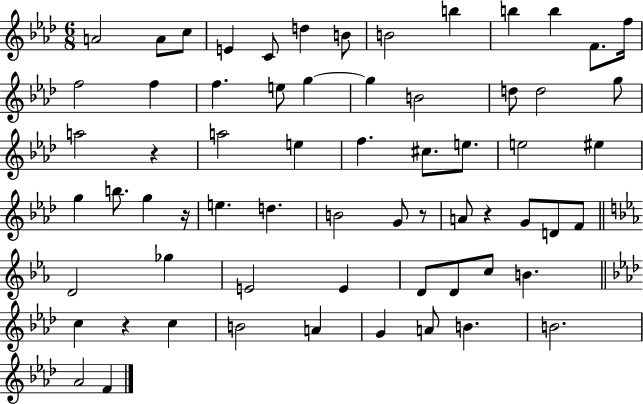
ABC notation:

X:1
T:
M:6/8
L:1/8
K:Ab
=A4 =A c | =E2 C =d2 =B | =B4 =b2 | =b2 =b2 F3/2 f/2 |
f4 f2 | f3 =e g2- | g2 =B4 | =d =d4 g |
=a4 z2 | =a4 =e2 | f3 ^c3/2 =e3/2 | =e4 ^e2 |
g2 =b3/2 g2 z/2 | =e3 =d3 | =B4 G z | =A z2 G =D F ||
K:Eb
D4 _g2 | =E4 =E2 | D D c =B3 ||
K:Fm
c2 z2 c2 | =B4 =A2 | G2 =A =B3 | =B6 |
A4 F2 |]